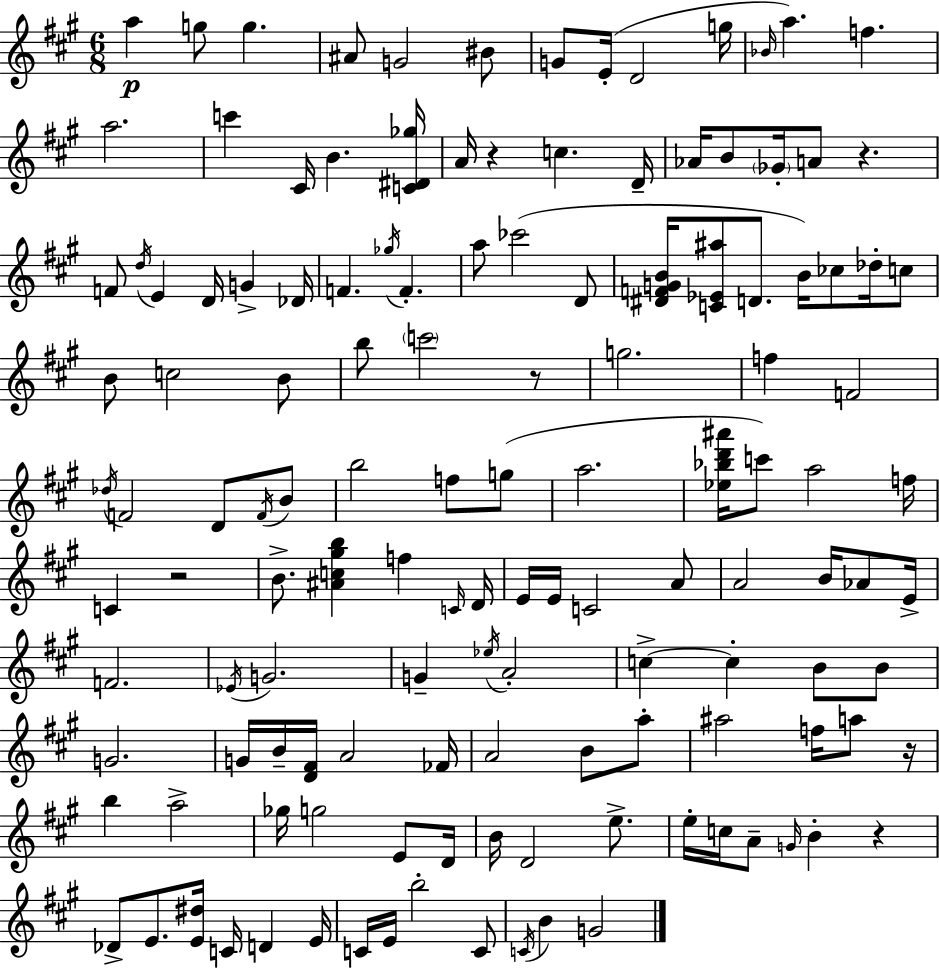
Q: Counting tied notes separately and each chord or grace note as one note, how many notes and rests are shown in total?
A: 134